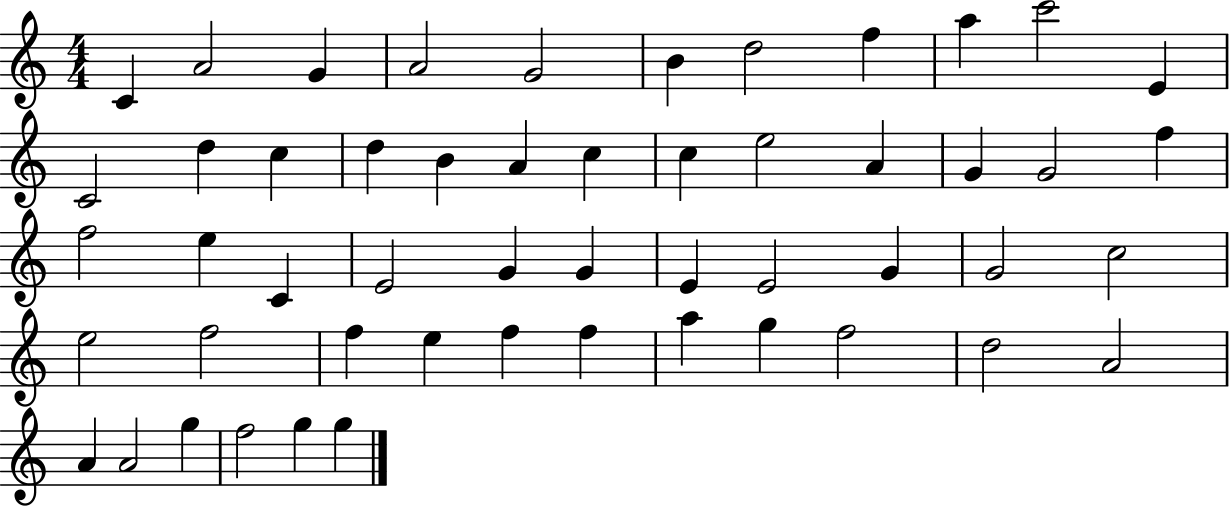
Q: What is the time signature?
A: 4/4